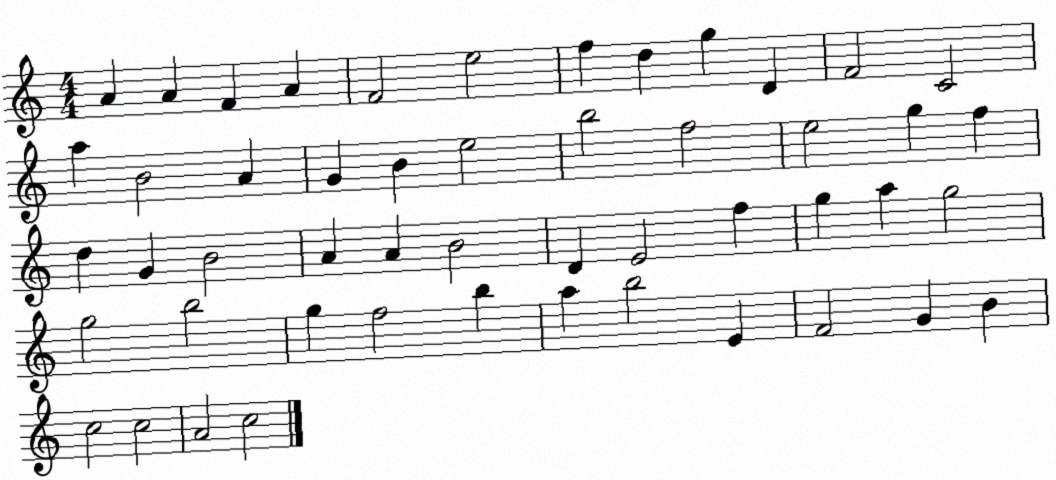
X:1
T:
M:4/4
L:1/8
K:C
A2 A2 F2 A2 | F4 e4 | f2 d2 g2 D2 | F4 C4 |
a2 B4 A2 | G2 B2 e4 | b4 f4 | e4 g2 f2 |
d2 G2 B4 | A2 A2 B4 | D2 E4 f2 | g2 a2 g4 |
g4 b4 | g2 f4 b2 | a2 b4 E2 | F4 G2 B2 |
c4 c4 | A4 c4 |]